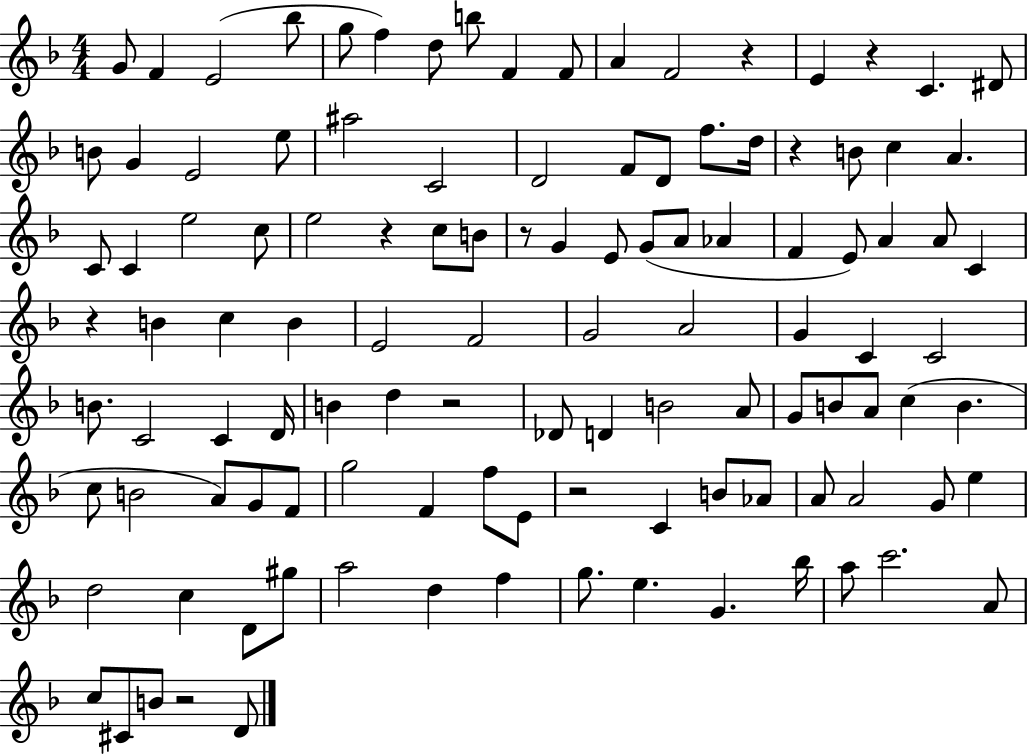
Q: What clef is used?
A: treble